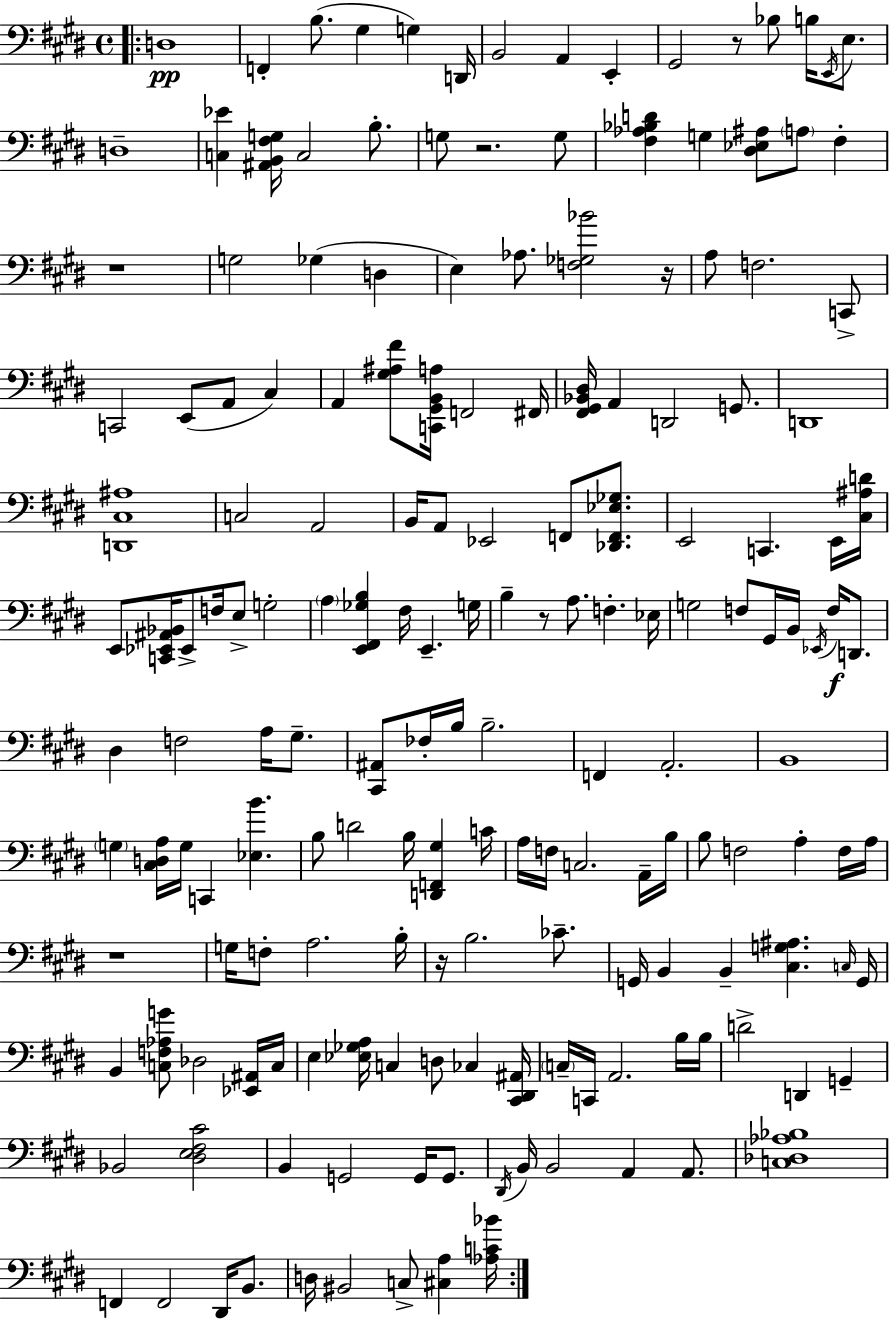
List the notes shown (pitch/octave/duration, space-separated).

D3/w F2/q B3/e. G#3/q G3/q D2/s B2/h A2/q E2/q G#2/h R/e Bb3/e B3/s {E2/s} E3/e. D3/w [C3,Eb4]/q [A#2,B2,F#3,G3]/s C3/h B3/e. G3/e R/h. G3/e [F#3,Ab3,Bb3,D4]/q G3/q [D#3,Eb3,A#3]/e A3/e F#3/q R/w G3/h Gb3/q D3/q E3/q Ab3/e. [F3,Gb3,Bb4]/h R/s A3/e F3/h. C2/e C2/h E2/e A2/e C#3/q A2/q [G#3,A#3,F#4]/e [C2,G#2,B2,A3]/s F2/h F#2/s [F#2,G#2,Bb2,D#3]/s A2/q D2/h G2/e. D2/w [D2,C#3,A#3]/w C3/h A2/h B2/s A2/e Eb2/h F2/e [Db2,F2,Eb3,Gb3]/e. E2/h C2/q. E2/s [C#3,A#3,D4]/s E2/e [C2,Eb2,A#2,Bb2]/s Eb2/e F3/s E3/e G3/h A3/q [E2,F#2,Gb3,B3]/q F#3/s E2/q. G3/s B3/q R/e A3/e. F3/q. Eb3/s G3/h F3/e G#2/s B2/s {Eb2/s} F3/s D2/e. D#3/q F3/h A3/s G#3/e. [C#2,A#2]/e Fb3/s B3/s B3/h. F2/q A2/h. B2/w G3/q [C#3,D3,A3]/s G3/s C2/q [Eb3,B4]/q. B3/e D4/h B3/s [D2,F2,G#3]/q C4/s A3/s F3/s C3/h. A2/s B3/s B3/e F3/h A3/q F3/s A3/s R/w G3/s F3/e A3/h. B3/s R/s B3/h. Cb4/e. G2/s B2/q B2/q [C#3,G3,A#3]/q. {C3/s} G2/s B2/q [C3,F3,Ab3,G4]/e Db3/h [Eb2,A#2]/s C3/s E3/q [Eb3,Gb3,A3]/s C3/q D3/e Cb3/q [C#2,D#2,A#2]/s C3/s C2/s A2/h. B3/s B3/s D4/h D2/q G2/q Bb2/h [D#3,E3,F#3,C#4]/h B2/q G2/h G2/s G2/e. {D#2/s} B2/s B2/h A2/q A2/e. [C3,Db3,Ab3,Bb3]/w F2/q F2/h D#2/s B2/e. D3/s B#2/h C3/e [C#3,A3]/q [Ab3,C4,Bb4]/s